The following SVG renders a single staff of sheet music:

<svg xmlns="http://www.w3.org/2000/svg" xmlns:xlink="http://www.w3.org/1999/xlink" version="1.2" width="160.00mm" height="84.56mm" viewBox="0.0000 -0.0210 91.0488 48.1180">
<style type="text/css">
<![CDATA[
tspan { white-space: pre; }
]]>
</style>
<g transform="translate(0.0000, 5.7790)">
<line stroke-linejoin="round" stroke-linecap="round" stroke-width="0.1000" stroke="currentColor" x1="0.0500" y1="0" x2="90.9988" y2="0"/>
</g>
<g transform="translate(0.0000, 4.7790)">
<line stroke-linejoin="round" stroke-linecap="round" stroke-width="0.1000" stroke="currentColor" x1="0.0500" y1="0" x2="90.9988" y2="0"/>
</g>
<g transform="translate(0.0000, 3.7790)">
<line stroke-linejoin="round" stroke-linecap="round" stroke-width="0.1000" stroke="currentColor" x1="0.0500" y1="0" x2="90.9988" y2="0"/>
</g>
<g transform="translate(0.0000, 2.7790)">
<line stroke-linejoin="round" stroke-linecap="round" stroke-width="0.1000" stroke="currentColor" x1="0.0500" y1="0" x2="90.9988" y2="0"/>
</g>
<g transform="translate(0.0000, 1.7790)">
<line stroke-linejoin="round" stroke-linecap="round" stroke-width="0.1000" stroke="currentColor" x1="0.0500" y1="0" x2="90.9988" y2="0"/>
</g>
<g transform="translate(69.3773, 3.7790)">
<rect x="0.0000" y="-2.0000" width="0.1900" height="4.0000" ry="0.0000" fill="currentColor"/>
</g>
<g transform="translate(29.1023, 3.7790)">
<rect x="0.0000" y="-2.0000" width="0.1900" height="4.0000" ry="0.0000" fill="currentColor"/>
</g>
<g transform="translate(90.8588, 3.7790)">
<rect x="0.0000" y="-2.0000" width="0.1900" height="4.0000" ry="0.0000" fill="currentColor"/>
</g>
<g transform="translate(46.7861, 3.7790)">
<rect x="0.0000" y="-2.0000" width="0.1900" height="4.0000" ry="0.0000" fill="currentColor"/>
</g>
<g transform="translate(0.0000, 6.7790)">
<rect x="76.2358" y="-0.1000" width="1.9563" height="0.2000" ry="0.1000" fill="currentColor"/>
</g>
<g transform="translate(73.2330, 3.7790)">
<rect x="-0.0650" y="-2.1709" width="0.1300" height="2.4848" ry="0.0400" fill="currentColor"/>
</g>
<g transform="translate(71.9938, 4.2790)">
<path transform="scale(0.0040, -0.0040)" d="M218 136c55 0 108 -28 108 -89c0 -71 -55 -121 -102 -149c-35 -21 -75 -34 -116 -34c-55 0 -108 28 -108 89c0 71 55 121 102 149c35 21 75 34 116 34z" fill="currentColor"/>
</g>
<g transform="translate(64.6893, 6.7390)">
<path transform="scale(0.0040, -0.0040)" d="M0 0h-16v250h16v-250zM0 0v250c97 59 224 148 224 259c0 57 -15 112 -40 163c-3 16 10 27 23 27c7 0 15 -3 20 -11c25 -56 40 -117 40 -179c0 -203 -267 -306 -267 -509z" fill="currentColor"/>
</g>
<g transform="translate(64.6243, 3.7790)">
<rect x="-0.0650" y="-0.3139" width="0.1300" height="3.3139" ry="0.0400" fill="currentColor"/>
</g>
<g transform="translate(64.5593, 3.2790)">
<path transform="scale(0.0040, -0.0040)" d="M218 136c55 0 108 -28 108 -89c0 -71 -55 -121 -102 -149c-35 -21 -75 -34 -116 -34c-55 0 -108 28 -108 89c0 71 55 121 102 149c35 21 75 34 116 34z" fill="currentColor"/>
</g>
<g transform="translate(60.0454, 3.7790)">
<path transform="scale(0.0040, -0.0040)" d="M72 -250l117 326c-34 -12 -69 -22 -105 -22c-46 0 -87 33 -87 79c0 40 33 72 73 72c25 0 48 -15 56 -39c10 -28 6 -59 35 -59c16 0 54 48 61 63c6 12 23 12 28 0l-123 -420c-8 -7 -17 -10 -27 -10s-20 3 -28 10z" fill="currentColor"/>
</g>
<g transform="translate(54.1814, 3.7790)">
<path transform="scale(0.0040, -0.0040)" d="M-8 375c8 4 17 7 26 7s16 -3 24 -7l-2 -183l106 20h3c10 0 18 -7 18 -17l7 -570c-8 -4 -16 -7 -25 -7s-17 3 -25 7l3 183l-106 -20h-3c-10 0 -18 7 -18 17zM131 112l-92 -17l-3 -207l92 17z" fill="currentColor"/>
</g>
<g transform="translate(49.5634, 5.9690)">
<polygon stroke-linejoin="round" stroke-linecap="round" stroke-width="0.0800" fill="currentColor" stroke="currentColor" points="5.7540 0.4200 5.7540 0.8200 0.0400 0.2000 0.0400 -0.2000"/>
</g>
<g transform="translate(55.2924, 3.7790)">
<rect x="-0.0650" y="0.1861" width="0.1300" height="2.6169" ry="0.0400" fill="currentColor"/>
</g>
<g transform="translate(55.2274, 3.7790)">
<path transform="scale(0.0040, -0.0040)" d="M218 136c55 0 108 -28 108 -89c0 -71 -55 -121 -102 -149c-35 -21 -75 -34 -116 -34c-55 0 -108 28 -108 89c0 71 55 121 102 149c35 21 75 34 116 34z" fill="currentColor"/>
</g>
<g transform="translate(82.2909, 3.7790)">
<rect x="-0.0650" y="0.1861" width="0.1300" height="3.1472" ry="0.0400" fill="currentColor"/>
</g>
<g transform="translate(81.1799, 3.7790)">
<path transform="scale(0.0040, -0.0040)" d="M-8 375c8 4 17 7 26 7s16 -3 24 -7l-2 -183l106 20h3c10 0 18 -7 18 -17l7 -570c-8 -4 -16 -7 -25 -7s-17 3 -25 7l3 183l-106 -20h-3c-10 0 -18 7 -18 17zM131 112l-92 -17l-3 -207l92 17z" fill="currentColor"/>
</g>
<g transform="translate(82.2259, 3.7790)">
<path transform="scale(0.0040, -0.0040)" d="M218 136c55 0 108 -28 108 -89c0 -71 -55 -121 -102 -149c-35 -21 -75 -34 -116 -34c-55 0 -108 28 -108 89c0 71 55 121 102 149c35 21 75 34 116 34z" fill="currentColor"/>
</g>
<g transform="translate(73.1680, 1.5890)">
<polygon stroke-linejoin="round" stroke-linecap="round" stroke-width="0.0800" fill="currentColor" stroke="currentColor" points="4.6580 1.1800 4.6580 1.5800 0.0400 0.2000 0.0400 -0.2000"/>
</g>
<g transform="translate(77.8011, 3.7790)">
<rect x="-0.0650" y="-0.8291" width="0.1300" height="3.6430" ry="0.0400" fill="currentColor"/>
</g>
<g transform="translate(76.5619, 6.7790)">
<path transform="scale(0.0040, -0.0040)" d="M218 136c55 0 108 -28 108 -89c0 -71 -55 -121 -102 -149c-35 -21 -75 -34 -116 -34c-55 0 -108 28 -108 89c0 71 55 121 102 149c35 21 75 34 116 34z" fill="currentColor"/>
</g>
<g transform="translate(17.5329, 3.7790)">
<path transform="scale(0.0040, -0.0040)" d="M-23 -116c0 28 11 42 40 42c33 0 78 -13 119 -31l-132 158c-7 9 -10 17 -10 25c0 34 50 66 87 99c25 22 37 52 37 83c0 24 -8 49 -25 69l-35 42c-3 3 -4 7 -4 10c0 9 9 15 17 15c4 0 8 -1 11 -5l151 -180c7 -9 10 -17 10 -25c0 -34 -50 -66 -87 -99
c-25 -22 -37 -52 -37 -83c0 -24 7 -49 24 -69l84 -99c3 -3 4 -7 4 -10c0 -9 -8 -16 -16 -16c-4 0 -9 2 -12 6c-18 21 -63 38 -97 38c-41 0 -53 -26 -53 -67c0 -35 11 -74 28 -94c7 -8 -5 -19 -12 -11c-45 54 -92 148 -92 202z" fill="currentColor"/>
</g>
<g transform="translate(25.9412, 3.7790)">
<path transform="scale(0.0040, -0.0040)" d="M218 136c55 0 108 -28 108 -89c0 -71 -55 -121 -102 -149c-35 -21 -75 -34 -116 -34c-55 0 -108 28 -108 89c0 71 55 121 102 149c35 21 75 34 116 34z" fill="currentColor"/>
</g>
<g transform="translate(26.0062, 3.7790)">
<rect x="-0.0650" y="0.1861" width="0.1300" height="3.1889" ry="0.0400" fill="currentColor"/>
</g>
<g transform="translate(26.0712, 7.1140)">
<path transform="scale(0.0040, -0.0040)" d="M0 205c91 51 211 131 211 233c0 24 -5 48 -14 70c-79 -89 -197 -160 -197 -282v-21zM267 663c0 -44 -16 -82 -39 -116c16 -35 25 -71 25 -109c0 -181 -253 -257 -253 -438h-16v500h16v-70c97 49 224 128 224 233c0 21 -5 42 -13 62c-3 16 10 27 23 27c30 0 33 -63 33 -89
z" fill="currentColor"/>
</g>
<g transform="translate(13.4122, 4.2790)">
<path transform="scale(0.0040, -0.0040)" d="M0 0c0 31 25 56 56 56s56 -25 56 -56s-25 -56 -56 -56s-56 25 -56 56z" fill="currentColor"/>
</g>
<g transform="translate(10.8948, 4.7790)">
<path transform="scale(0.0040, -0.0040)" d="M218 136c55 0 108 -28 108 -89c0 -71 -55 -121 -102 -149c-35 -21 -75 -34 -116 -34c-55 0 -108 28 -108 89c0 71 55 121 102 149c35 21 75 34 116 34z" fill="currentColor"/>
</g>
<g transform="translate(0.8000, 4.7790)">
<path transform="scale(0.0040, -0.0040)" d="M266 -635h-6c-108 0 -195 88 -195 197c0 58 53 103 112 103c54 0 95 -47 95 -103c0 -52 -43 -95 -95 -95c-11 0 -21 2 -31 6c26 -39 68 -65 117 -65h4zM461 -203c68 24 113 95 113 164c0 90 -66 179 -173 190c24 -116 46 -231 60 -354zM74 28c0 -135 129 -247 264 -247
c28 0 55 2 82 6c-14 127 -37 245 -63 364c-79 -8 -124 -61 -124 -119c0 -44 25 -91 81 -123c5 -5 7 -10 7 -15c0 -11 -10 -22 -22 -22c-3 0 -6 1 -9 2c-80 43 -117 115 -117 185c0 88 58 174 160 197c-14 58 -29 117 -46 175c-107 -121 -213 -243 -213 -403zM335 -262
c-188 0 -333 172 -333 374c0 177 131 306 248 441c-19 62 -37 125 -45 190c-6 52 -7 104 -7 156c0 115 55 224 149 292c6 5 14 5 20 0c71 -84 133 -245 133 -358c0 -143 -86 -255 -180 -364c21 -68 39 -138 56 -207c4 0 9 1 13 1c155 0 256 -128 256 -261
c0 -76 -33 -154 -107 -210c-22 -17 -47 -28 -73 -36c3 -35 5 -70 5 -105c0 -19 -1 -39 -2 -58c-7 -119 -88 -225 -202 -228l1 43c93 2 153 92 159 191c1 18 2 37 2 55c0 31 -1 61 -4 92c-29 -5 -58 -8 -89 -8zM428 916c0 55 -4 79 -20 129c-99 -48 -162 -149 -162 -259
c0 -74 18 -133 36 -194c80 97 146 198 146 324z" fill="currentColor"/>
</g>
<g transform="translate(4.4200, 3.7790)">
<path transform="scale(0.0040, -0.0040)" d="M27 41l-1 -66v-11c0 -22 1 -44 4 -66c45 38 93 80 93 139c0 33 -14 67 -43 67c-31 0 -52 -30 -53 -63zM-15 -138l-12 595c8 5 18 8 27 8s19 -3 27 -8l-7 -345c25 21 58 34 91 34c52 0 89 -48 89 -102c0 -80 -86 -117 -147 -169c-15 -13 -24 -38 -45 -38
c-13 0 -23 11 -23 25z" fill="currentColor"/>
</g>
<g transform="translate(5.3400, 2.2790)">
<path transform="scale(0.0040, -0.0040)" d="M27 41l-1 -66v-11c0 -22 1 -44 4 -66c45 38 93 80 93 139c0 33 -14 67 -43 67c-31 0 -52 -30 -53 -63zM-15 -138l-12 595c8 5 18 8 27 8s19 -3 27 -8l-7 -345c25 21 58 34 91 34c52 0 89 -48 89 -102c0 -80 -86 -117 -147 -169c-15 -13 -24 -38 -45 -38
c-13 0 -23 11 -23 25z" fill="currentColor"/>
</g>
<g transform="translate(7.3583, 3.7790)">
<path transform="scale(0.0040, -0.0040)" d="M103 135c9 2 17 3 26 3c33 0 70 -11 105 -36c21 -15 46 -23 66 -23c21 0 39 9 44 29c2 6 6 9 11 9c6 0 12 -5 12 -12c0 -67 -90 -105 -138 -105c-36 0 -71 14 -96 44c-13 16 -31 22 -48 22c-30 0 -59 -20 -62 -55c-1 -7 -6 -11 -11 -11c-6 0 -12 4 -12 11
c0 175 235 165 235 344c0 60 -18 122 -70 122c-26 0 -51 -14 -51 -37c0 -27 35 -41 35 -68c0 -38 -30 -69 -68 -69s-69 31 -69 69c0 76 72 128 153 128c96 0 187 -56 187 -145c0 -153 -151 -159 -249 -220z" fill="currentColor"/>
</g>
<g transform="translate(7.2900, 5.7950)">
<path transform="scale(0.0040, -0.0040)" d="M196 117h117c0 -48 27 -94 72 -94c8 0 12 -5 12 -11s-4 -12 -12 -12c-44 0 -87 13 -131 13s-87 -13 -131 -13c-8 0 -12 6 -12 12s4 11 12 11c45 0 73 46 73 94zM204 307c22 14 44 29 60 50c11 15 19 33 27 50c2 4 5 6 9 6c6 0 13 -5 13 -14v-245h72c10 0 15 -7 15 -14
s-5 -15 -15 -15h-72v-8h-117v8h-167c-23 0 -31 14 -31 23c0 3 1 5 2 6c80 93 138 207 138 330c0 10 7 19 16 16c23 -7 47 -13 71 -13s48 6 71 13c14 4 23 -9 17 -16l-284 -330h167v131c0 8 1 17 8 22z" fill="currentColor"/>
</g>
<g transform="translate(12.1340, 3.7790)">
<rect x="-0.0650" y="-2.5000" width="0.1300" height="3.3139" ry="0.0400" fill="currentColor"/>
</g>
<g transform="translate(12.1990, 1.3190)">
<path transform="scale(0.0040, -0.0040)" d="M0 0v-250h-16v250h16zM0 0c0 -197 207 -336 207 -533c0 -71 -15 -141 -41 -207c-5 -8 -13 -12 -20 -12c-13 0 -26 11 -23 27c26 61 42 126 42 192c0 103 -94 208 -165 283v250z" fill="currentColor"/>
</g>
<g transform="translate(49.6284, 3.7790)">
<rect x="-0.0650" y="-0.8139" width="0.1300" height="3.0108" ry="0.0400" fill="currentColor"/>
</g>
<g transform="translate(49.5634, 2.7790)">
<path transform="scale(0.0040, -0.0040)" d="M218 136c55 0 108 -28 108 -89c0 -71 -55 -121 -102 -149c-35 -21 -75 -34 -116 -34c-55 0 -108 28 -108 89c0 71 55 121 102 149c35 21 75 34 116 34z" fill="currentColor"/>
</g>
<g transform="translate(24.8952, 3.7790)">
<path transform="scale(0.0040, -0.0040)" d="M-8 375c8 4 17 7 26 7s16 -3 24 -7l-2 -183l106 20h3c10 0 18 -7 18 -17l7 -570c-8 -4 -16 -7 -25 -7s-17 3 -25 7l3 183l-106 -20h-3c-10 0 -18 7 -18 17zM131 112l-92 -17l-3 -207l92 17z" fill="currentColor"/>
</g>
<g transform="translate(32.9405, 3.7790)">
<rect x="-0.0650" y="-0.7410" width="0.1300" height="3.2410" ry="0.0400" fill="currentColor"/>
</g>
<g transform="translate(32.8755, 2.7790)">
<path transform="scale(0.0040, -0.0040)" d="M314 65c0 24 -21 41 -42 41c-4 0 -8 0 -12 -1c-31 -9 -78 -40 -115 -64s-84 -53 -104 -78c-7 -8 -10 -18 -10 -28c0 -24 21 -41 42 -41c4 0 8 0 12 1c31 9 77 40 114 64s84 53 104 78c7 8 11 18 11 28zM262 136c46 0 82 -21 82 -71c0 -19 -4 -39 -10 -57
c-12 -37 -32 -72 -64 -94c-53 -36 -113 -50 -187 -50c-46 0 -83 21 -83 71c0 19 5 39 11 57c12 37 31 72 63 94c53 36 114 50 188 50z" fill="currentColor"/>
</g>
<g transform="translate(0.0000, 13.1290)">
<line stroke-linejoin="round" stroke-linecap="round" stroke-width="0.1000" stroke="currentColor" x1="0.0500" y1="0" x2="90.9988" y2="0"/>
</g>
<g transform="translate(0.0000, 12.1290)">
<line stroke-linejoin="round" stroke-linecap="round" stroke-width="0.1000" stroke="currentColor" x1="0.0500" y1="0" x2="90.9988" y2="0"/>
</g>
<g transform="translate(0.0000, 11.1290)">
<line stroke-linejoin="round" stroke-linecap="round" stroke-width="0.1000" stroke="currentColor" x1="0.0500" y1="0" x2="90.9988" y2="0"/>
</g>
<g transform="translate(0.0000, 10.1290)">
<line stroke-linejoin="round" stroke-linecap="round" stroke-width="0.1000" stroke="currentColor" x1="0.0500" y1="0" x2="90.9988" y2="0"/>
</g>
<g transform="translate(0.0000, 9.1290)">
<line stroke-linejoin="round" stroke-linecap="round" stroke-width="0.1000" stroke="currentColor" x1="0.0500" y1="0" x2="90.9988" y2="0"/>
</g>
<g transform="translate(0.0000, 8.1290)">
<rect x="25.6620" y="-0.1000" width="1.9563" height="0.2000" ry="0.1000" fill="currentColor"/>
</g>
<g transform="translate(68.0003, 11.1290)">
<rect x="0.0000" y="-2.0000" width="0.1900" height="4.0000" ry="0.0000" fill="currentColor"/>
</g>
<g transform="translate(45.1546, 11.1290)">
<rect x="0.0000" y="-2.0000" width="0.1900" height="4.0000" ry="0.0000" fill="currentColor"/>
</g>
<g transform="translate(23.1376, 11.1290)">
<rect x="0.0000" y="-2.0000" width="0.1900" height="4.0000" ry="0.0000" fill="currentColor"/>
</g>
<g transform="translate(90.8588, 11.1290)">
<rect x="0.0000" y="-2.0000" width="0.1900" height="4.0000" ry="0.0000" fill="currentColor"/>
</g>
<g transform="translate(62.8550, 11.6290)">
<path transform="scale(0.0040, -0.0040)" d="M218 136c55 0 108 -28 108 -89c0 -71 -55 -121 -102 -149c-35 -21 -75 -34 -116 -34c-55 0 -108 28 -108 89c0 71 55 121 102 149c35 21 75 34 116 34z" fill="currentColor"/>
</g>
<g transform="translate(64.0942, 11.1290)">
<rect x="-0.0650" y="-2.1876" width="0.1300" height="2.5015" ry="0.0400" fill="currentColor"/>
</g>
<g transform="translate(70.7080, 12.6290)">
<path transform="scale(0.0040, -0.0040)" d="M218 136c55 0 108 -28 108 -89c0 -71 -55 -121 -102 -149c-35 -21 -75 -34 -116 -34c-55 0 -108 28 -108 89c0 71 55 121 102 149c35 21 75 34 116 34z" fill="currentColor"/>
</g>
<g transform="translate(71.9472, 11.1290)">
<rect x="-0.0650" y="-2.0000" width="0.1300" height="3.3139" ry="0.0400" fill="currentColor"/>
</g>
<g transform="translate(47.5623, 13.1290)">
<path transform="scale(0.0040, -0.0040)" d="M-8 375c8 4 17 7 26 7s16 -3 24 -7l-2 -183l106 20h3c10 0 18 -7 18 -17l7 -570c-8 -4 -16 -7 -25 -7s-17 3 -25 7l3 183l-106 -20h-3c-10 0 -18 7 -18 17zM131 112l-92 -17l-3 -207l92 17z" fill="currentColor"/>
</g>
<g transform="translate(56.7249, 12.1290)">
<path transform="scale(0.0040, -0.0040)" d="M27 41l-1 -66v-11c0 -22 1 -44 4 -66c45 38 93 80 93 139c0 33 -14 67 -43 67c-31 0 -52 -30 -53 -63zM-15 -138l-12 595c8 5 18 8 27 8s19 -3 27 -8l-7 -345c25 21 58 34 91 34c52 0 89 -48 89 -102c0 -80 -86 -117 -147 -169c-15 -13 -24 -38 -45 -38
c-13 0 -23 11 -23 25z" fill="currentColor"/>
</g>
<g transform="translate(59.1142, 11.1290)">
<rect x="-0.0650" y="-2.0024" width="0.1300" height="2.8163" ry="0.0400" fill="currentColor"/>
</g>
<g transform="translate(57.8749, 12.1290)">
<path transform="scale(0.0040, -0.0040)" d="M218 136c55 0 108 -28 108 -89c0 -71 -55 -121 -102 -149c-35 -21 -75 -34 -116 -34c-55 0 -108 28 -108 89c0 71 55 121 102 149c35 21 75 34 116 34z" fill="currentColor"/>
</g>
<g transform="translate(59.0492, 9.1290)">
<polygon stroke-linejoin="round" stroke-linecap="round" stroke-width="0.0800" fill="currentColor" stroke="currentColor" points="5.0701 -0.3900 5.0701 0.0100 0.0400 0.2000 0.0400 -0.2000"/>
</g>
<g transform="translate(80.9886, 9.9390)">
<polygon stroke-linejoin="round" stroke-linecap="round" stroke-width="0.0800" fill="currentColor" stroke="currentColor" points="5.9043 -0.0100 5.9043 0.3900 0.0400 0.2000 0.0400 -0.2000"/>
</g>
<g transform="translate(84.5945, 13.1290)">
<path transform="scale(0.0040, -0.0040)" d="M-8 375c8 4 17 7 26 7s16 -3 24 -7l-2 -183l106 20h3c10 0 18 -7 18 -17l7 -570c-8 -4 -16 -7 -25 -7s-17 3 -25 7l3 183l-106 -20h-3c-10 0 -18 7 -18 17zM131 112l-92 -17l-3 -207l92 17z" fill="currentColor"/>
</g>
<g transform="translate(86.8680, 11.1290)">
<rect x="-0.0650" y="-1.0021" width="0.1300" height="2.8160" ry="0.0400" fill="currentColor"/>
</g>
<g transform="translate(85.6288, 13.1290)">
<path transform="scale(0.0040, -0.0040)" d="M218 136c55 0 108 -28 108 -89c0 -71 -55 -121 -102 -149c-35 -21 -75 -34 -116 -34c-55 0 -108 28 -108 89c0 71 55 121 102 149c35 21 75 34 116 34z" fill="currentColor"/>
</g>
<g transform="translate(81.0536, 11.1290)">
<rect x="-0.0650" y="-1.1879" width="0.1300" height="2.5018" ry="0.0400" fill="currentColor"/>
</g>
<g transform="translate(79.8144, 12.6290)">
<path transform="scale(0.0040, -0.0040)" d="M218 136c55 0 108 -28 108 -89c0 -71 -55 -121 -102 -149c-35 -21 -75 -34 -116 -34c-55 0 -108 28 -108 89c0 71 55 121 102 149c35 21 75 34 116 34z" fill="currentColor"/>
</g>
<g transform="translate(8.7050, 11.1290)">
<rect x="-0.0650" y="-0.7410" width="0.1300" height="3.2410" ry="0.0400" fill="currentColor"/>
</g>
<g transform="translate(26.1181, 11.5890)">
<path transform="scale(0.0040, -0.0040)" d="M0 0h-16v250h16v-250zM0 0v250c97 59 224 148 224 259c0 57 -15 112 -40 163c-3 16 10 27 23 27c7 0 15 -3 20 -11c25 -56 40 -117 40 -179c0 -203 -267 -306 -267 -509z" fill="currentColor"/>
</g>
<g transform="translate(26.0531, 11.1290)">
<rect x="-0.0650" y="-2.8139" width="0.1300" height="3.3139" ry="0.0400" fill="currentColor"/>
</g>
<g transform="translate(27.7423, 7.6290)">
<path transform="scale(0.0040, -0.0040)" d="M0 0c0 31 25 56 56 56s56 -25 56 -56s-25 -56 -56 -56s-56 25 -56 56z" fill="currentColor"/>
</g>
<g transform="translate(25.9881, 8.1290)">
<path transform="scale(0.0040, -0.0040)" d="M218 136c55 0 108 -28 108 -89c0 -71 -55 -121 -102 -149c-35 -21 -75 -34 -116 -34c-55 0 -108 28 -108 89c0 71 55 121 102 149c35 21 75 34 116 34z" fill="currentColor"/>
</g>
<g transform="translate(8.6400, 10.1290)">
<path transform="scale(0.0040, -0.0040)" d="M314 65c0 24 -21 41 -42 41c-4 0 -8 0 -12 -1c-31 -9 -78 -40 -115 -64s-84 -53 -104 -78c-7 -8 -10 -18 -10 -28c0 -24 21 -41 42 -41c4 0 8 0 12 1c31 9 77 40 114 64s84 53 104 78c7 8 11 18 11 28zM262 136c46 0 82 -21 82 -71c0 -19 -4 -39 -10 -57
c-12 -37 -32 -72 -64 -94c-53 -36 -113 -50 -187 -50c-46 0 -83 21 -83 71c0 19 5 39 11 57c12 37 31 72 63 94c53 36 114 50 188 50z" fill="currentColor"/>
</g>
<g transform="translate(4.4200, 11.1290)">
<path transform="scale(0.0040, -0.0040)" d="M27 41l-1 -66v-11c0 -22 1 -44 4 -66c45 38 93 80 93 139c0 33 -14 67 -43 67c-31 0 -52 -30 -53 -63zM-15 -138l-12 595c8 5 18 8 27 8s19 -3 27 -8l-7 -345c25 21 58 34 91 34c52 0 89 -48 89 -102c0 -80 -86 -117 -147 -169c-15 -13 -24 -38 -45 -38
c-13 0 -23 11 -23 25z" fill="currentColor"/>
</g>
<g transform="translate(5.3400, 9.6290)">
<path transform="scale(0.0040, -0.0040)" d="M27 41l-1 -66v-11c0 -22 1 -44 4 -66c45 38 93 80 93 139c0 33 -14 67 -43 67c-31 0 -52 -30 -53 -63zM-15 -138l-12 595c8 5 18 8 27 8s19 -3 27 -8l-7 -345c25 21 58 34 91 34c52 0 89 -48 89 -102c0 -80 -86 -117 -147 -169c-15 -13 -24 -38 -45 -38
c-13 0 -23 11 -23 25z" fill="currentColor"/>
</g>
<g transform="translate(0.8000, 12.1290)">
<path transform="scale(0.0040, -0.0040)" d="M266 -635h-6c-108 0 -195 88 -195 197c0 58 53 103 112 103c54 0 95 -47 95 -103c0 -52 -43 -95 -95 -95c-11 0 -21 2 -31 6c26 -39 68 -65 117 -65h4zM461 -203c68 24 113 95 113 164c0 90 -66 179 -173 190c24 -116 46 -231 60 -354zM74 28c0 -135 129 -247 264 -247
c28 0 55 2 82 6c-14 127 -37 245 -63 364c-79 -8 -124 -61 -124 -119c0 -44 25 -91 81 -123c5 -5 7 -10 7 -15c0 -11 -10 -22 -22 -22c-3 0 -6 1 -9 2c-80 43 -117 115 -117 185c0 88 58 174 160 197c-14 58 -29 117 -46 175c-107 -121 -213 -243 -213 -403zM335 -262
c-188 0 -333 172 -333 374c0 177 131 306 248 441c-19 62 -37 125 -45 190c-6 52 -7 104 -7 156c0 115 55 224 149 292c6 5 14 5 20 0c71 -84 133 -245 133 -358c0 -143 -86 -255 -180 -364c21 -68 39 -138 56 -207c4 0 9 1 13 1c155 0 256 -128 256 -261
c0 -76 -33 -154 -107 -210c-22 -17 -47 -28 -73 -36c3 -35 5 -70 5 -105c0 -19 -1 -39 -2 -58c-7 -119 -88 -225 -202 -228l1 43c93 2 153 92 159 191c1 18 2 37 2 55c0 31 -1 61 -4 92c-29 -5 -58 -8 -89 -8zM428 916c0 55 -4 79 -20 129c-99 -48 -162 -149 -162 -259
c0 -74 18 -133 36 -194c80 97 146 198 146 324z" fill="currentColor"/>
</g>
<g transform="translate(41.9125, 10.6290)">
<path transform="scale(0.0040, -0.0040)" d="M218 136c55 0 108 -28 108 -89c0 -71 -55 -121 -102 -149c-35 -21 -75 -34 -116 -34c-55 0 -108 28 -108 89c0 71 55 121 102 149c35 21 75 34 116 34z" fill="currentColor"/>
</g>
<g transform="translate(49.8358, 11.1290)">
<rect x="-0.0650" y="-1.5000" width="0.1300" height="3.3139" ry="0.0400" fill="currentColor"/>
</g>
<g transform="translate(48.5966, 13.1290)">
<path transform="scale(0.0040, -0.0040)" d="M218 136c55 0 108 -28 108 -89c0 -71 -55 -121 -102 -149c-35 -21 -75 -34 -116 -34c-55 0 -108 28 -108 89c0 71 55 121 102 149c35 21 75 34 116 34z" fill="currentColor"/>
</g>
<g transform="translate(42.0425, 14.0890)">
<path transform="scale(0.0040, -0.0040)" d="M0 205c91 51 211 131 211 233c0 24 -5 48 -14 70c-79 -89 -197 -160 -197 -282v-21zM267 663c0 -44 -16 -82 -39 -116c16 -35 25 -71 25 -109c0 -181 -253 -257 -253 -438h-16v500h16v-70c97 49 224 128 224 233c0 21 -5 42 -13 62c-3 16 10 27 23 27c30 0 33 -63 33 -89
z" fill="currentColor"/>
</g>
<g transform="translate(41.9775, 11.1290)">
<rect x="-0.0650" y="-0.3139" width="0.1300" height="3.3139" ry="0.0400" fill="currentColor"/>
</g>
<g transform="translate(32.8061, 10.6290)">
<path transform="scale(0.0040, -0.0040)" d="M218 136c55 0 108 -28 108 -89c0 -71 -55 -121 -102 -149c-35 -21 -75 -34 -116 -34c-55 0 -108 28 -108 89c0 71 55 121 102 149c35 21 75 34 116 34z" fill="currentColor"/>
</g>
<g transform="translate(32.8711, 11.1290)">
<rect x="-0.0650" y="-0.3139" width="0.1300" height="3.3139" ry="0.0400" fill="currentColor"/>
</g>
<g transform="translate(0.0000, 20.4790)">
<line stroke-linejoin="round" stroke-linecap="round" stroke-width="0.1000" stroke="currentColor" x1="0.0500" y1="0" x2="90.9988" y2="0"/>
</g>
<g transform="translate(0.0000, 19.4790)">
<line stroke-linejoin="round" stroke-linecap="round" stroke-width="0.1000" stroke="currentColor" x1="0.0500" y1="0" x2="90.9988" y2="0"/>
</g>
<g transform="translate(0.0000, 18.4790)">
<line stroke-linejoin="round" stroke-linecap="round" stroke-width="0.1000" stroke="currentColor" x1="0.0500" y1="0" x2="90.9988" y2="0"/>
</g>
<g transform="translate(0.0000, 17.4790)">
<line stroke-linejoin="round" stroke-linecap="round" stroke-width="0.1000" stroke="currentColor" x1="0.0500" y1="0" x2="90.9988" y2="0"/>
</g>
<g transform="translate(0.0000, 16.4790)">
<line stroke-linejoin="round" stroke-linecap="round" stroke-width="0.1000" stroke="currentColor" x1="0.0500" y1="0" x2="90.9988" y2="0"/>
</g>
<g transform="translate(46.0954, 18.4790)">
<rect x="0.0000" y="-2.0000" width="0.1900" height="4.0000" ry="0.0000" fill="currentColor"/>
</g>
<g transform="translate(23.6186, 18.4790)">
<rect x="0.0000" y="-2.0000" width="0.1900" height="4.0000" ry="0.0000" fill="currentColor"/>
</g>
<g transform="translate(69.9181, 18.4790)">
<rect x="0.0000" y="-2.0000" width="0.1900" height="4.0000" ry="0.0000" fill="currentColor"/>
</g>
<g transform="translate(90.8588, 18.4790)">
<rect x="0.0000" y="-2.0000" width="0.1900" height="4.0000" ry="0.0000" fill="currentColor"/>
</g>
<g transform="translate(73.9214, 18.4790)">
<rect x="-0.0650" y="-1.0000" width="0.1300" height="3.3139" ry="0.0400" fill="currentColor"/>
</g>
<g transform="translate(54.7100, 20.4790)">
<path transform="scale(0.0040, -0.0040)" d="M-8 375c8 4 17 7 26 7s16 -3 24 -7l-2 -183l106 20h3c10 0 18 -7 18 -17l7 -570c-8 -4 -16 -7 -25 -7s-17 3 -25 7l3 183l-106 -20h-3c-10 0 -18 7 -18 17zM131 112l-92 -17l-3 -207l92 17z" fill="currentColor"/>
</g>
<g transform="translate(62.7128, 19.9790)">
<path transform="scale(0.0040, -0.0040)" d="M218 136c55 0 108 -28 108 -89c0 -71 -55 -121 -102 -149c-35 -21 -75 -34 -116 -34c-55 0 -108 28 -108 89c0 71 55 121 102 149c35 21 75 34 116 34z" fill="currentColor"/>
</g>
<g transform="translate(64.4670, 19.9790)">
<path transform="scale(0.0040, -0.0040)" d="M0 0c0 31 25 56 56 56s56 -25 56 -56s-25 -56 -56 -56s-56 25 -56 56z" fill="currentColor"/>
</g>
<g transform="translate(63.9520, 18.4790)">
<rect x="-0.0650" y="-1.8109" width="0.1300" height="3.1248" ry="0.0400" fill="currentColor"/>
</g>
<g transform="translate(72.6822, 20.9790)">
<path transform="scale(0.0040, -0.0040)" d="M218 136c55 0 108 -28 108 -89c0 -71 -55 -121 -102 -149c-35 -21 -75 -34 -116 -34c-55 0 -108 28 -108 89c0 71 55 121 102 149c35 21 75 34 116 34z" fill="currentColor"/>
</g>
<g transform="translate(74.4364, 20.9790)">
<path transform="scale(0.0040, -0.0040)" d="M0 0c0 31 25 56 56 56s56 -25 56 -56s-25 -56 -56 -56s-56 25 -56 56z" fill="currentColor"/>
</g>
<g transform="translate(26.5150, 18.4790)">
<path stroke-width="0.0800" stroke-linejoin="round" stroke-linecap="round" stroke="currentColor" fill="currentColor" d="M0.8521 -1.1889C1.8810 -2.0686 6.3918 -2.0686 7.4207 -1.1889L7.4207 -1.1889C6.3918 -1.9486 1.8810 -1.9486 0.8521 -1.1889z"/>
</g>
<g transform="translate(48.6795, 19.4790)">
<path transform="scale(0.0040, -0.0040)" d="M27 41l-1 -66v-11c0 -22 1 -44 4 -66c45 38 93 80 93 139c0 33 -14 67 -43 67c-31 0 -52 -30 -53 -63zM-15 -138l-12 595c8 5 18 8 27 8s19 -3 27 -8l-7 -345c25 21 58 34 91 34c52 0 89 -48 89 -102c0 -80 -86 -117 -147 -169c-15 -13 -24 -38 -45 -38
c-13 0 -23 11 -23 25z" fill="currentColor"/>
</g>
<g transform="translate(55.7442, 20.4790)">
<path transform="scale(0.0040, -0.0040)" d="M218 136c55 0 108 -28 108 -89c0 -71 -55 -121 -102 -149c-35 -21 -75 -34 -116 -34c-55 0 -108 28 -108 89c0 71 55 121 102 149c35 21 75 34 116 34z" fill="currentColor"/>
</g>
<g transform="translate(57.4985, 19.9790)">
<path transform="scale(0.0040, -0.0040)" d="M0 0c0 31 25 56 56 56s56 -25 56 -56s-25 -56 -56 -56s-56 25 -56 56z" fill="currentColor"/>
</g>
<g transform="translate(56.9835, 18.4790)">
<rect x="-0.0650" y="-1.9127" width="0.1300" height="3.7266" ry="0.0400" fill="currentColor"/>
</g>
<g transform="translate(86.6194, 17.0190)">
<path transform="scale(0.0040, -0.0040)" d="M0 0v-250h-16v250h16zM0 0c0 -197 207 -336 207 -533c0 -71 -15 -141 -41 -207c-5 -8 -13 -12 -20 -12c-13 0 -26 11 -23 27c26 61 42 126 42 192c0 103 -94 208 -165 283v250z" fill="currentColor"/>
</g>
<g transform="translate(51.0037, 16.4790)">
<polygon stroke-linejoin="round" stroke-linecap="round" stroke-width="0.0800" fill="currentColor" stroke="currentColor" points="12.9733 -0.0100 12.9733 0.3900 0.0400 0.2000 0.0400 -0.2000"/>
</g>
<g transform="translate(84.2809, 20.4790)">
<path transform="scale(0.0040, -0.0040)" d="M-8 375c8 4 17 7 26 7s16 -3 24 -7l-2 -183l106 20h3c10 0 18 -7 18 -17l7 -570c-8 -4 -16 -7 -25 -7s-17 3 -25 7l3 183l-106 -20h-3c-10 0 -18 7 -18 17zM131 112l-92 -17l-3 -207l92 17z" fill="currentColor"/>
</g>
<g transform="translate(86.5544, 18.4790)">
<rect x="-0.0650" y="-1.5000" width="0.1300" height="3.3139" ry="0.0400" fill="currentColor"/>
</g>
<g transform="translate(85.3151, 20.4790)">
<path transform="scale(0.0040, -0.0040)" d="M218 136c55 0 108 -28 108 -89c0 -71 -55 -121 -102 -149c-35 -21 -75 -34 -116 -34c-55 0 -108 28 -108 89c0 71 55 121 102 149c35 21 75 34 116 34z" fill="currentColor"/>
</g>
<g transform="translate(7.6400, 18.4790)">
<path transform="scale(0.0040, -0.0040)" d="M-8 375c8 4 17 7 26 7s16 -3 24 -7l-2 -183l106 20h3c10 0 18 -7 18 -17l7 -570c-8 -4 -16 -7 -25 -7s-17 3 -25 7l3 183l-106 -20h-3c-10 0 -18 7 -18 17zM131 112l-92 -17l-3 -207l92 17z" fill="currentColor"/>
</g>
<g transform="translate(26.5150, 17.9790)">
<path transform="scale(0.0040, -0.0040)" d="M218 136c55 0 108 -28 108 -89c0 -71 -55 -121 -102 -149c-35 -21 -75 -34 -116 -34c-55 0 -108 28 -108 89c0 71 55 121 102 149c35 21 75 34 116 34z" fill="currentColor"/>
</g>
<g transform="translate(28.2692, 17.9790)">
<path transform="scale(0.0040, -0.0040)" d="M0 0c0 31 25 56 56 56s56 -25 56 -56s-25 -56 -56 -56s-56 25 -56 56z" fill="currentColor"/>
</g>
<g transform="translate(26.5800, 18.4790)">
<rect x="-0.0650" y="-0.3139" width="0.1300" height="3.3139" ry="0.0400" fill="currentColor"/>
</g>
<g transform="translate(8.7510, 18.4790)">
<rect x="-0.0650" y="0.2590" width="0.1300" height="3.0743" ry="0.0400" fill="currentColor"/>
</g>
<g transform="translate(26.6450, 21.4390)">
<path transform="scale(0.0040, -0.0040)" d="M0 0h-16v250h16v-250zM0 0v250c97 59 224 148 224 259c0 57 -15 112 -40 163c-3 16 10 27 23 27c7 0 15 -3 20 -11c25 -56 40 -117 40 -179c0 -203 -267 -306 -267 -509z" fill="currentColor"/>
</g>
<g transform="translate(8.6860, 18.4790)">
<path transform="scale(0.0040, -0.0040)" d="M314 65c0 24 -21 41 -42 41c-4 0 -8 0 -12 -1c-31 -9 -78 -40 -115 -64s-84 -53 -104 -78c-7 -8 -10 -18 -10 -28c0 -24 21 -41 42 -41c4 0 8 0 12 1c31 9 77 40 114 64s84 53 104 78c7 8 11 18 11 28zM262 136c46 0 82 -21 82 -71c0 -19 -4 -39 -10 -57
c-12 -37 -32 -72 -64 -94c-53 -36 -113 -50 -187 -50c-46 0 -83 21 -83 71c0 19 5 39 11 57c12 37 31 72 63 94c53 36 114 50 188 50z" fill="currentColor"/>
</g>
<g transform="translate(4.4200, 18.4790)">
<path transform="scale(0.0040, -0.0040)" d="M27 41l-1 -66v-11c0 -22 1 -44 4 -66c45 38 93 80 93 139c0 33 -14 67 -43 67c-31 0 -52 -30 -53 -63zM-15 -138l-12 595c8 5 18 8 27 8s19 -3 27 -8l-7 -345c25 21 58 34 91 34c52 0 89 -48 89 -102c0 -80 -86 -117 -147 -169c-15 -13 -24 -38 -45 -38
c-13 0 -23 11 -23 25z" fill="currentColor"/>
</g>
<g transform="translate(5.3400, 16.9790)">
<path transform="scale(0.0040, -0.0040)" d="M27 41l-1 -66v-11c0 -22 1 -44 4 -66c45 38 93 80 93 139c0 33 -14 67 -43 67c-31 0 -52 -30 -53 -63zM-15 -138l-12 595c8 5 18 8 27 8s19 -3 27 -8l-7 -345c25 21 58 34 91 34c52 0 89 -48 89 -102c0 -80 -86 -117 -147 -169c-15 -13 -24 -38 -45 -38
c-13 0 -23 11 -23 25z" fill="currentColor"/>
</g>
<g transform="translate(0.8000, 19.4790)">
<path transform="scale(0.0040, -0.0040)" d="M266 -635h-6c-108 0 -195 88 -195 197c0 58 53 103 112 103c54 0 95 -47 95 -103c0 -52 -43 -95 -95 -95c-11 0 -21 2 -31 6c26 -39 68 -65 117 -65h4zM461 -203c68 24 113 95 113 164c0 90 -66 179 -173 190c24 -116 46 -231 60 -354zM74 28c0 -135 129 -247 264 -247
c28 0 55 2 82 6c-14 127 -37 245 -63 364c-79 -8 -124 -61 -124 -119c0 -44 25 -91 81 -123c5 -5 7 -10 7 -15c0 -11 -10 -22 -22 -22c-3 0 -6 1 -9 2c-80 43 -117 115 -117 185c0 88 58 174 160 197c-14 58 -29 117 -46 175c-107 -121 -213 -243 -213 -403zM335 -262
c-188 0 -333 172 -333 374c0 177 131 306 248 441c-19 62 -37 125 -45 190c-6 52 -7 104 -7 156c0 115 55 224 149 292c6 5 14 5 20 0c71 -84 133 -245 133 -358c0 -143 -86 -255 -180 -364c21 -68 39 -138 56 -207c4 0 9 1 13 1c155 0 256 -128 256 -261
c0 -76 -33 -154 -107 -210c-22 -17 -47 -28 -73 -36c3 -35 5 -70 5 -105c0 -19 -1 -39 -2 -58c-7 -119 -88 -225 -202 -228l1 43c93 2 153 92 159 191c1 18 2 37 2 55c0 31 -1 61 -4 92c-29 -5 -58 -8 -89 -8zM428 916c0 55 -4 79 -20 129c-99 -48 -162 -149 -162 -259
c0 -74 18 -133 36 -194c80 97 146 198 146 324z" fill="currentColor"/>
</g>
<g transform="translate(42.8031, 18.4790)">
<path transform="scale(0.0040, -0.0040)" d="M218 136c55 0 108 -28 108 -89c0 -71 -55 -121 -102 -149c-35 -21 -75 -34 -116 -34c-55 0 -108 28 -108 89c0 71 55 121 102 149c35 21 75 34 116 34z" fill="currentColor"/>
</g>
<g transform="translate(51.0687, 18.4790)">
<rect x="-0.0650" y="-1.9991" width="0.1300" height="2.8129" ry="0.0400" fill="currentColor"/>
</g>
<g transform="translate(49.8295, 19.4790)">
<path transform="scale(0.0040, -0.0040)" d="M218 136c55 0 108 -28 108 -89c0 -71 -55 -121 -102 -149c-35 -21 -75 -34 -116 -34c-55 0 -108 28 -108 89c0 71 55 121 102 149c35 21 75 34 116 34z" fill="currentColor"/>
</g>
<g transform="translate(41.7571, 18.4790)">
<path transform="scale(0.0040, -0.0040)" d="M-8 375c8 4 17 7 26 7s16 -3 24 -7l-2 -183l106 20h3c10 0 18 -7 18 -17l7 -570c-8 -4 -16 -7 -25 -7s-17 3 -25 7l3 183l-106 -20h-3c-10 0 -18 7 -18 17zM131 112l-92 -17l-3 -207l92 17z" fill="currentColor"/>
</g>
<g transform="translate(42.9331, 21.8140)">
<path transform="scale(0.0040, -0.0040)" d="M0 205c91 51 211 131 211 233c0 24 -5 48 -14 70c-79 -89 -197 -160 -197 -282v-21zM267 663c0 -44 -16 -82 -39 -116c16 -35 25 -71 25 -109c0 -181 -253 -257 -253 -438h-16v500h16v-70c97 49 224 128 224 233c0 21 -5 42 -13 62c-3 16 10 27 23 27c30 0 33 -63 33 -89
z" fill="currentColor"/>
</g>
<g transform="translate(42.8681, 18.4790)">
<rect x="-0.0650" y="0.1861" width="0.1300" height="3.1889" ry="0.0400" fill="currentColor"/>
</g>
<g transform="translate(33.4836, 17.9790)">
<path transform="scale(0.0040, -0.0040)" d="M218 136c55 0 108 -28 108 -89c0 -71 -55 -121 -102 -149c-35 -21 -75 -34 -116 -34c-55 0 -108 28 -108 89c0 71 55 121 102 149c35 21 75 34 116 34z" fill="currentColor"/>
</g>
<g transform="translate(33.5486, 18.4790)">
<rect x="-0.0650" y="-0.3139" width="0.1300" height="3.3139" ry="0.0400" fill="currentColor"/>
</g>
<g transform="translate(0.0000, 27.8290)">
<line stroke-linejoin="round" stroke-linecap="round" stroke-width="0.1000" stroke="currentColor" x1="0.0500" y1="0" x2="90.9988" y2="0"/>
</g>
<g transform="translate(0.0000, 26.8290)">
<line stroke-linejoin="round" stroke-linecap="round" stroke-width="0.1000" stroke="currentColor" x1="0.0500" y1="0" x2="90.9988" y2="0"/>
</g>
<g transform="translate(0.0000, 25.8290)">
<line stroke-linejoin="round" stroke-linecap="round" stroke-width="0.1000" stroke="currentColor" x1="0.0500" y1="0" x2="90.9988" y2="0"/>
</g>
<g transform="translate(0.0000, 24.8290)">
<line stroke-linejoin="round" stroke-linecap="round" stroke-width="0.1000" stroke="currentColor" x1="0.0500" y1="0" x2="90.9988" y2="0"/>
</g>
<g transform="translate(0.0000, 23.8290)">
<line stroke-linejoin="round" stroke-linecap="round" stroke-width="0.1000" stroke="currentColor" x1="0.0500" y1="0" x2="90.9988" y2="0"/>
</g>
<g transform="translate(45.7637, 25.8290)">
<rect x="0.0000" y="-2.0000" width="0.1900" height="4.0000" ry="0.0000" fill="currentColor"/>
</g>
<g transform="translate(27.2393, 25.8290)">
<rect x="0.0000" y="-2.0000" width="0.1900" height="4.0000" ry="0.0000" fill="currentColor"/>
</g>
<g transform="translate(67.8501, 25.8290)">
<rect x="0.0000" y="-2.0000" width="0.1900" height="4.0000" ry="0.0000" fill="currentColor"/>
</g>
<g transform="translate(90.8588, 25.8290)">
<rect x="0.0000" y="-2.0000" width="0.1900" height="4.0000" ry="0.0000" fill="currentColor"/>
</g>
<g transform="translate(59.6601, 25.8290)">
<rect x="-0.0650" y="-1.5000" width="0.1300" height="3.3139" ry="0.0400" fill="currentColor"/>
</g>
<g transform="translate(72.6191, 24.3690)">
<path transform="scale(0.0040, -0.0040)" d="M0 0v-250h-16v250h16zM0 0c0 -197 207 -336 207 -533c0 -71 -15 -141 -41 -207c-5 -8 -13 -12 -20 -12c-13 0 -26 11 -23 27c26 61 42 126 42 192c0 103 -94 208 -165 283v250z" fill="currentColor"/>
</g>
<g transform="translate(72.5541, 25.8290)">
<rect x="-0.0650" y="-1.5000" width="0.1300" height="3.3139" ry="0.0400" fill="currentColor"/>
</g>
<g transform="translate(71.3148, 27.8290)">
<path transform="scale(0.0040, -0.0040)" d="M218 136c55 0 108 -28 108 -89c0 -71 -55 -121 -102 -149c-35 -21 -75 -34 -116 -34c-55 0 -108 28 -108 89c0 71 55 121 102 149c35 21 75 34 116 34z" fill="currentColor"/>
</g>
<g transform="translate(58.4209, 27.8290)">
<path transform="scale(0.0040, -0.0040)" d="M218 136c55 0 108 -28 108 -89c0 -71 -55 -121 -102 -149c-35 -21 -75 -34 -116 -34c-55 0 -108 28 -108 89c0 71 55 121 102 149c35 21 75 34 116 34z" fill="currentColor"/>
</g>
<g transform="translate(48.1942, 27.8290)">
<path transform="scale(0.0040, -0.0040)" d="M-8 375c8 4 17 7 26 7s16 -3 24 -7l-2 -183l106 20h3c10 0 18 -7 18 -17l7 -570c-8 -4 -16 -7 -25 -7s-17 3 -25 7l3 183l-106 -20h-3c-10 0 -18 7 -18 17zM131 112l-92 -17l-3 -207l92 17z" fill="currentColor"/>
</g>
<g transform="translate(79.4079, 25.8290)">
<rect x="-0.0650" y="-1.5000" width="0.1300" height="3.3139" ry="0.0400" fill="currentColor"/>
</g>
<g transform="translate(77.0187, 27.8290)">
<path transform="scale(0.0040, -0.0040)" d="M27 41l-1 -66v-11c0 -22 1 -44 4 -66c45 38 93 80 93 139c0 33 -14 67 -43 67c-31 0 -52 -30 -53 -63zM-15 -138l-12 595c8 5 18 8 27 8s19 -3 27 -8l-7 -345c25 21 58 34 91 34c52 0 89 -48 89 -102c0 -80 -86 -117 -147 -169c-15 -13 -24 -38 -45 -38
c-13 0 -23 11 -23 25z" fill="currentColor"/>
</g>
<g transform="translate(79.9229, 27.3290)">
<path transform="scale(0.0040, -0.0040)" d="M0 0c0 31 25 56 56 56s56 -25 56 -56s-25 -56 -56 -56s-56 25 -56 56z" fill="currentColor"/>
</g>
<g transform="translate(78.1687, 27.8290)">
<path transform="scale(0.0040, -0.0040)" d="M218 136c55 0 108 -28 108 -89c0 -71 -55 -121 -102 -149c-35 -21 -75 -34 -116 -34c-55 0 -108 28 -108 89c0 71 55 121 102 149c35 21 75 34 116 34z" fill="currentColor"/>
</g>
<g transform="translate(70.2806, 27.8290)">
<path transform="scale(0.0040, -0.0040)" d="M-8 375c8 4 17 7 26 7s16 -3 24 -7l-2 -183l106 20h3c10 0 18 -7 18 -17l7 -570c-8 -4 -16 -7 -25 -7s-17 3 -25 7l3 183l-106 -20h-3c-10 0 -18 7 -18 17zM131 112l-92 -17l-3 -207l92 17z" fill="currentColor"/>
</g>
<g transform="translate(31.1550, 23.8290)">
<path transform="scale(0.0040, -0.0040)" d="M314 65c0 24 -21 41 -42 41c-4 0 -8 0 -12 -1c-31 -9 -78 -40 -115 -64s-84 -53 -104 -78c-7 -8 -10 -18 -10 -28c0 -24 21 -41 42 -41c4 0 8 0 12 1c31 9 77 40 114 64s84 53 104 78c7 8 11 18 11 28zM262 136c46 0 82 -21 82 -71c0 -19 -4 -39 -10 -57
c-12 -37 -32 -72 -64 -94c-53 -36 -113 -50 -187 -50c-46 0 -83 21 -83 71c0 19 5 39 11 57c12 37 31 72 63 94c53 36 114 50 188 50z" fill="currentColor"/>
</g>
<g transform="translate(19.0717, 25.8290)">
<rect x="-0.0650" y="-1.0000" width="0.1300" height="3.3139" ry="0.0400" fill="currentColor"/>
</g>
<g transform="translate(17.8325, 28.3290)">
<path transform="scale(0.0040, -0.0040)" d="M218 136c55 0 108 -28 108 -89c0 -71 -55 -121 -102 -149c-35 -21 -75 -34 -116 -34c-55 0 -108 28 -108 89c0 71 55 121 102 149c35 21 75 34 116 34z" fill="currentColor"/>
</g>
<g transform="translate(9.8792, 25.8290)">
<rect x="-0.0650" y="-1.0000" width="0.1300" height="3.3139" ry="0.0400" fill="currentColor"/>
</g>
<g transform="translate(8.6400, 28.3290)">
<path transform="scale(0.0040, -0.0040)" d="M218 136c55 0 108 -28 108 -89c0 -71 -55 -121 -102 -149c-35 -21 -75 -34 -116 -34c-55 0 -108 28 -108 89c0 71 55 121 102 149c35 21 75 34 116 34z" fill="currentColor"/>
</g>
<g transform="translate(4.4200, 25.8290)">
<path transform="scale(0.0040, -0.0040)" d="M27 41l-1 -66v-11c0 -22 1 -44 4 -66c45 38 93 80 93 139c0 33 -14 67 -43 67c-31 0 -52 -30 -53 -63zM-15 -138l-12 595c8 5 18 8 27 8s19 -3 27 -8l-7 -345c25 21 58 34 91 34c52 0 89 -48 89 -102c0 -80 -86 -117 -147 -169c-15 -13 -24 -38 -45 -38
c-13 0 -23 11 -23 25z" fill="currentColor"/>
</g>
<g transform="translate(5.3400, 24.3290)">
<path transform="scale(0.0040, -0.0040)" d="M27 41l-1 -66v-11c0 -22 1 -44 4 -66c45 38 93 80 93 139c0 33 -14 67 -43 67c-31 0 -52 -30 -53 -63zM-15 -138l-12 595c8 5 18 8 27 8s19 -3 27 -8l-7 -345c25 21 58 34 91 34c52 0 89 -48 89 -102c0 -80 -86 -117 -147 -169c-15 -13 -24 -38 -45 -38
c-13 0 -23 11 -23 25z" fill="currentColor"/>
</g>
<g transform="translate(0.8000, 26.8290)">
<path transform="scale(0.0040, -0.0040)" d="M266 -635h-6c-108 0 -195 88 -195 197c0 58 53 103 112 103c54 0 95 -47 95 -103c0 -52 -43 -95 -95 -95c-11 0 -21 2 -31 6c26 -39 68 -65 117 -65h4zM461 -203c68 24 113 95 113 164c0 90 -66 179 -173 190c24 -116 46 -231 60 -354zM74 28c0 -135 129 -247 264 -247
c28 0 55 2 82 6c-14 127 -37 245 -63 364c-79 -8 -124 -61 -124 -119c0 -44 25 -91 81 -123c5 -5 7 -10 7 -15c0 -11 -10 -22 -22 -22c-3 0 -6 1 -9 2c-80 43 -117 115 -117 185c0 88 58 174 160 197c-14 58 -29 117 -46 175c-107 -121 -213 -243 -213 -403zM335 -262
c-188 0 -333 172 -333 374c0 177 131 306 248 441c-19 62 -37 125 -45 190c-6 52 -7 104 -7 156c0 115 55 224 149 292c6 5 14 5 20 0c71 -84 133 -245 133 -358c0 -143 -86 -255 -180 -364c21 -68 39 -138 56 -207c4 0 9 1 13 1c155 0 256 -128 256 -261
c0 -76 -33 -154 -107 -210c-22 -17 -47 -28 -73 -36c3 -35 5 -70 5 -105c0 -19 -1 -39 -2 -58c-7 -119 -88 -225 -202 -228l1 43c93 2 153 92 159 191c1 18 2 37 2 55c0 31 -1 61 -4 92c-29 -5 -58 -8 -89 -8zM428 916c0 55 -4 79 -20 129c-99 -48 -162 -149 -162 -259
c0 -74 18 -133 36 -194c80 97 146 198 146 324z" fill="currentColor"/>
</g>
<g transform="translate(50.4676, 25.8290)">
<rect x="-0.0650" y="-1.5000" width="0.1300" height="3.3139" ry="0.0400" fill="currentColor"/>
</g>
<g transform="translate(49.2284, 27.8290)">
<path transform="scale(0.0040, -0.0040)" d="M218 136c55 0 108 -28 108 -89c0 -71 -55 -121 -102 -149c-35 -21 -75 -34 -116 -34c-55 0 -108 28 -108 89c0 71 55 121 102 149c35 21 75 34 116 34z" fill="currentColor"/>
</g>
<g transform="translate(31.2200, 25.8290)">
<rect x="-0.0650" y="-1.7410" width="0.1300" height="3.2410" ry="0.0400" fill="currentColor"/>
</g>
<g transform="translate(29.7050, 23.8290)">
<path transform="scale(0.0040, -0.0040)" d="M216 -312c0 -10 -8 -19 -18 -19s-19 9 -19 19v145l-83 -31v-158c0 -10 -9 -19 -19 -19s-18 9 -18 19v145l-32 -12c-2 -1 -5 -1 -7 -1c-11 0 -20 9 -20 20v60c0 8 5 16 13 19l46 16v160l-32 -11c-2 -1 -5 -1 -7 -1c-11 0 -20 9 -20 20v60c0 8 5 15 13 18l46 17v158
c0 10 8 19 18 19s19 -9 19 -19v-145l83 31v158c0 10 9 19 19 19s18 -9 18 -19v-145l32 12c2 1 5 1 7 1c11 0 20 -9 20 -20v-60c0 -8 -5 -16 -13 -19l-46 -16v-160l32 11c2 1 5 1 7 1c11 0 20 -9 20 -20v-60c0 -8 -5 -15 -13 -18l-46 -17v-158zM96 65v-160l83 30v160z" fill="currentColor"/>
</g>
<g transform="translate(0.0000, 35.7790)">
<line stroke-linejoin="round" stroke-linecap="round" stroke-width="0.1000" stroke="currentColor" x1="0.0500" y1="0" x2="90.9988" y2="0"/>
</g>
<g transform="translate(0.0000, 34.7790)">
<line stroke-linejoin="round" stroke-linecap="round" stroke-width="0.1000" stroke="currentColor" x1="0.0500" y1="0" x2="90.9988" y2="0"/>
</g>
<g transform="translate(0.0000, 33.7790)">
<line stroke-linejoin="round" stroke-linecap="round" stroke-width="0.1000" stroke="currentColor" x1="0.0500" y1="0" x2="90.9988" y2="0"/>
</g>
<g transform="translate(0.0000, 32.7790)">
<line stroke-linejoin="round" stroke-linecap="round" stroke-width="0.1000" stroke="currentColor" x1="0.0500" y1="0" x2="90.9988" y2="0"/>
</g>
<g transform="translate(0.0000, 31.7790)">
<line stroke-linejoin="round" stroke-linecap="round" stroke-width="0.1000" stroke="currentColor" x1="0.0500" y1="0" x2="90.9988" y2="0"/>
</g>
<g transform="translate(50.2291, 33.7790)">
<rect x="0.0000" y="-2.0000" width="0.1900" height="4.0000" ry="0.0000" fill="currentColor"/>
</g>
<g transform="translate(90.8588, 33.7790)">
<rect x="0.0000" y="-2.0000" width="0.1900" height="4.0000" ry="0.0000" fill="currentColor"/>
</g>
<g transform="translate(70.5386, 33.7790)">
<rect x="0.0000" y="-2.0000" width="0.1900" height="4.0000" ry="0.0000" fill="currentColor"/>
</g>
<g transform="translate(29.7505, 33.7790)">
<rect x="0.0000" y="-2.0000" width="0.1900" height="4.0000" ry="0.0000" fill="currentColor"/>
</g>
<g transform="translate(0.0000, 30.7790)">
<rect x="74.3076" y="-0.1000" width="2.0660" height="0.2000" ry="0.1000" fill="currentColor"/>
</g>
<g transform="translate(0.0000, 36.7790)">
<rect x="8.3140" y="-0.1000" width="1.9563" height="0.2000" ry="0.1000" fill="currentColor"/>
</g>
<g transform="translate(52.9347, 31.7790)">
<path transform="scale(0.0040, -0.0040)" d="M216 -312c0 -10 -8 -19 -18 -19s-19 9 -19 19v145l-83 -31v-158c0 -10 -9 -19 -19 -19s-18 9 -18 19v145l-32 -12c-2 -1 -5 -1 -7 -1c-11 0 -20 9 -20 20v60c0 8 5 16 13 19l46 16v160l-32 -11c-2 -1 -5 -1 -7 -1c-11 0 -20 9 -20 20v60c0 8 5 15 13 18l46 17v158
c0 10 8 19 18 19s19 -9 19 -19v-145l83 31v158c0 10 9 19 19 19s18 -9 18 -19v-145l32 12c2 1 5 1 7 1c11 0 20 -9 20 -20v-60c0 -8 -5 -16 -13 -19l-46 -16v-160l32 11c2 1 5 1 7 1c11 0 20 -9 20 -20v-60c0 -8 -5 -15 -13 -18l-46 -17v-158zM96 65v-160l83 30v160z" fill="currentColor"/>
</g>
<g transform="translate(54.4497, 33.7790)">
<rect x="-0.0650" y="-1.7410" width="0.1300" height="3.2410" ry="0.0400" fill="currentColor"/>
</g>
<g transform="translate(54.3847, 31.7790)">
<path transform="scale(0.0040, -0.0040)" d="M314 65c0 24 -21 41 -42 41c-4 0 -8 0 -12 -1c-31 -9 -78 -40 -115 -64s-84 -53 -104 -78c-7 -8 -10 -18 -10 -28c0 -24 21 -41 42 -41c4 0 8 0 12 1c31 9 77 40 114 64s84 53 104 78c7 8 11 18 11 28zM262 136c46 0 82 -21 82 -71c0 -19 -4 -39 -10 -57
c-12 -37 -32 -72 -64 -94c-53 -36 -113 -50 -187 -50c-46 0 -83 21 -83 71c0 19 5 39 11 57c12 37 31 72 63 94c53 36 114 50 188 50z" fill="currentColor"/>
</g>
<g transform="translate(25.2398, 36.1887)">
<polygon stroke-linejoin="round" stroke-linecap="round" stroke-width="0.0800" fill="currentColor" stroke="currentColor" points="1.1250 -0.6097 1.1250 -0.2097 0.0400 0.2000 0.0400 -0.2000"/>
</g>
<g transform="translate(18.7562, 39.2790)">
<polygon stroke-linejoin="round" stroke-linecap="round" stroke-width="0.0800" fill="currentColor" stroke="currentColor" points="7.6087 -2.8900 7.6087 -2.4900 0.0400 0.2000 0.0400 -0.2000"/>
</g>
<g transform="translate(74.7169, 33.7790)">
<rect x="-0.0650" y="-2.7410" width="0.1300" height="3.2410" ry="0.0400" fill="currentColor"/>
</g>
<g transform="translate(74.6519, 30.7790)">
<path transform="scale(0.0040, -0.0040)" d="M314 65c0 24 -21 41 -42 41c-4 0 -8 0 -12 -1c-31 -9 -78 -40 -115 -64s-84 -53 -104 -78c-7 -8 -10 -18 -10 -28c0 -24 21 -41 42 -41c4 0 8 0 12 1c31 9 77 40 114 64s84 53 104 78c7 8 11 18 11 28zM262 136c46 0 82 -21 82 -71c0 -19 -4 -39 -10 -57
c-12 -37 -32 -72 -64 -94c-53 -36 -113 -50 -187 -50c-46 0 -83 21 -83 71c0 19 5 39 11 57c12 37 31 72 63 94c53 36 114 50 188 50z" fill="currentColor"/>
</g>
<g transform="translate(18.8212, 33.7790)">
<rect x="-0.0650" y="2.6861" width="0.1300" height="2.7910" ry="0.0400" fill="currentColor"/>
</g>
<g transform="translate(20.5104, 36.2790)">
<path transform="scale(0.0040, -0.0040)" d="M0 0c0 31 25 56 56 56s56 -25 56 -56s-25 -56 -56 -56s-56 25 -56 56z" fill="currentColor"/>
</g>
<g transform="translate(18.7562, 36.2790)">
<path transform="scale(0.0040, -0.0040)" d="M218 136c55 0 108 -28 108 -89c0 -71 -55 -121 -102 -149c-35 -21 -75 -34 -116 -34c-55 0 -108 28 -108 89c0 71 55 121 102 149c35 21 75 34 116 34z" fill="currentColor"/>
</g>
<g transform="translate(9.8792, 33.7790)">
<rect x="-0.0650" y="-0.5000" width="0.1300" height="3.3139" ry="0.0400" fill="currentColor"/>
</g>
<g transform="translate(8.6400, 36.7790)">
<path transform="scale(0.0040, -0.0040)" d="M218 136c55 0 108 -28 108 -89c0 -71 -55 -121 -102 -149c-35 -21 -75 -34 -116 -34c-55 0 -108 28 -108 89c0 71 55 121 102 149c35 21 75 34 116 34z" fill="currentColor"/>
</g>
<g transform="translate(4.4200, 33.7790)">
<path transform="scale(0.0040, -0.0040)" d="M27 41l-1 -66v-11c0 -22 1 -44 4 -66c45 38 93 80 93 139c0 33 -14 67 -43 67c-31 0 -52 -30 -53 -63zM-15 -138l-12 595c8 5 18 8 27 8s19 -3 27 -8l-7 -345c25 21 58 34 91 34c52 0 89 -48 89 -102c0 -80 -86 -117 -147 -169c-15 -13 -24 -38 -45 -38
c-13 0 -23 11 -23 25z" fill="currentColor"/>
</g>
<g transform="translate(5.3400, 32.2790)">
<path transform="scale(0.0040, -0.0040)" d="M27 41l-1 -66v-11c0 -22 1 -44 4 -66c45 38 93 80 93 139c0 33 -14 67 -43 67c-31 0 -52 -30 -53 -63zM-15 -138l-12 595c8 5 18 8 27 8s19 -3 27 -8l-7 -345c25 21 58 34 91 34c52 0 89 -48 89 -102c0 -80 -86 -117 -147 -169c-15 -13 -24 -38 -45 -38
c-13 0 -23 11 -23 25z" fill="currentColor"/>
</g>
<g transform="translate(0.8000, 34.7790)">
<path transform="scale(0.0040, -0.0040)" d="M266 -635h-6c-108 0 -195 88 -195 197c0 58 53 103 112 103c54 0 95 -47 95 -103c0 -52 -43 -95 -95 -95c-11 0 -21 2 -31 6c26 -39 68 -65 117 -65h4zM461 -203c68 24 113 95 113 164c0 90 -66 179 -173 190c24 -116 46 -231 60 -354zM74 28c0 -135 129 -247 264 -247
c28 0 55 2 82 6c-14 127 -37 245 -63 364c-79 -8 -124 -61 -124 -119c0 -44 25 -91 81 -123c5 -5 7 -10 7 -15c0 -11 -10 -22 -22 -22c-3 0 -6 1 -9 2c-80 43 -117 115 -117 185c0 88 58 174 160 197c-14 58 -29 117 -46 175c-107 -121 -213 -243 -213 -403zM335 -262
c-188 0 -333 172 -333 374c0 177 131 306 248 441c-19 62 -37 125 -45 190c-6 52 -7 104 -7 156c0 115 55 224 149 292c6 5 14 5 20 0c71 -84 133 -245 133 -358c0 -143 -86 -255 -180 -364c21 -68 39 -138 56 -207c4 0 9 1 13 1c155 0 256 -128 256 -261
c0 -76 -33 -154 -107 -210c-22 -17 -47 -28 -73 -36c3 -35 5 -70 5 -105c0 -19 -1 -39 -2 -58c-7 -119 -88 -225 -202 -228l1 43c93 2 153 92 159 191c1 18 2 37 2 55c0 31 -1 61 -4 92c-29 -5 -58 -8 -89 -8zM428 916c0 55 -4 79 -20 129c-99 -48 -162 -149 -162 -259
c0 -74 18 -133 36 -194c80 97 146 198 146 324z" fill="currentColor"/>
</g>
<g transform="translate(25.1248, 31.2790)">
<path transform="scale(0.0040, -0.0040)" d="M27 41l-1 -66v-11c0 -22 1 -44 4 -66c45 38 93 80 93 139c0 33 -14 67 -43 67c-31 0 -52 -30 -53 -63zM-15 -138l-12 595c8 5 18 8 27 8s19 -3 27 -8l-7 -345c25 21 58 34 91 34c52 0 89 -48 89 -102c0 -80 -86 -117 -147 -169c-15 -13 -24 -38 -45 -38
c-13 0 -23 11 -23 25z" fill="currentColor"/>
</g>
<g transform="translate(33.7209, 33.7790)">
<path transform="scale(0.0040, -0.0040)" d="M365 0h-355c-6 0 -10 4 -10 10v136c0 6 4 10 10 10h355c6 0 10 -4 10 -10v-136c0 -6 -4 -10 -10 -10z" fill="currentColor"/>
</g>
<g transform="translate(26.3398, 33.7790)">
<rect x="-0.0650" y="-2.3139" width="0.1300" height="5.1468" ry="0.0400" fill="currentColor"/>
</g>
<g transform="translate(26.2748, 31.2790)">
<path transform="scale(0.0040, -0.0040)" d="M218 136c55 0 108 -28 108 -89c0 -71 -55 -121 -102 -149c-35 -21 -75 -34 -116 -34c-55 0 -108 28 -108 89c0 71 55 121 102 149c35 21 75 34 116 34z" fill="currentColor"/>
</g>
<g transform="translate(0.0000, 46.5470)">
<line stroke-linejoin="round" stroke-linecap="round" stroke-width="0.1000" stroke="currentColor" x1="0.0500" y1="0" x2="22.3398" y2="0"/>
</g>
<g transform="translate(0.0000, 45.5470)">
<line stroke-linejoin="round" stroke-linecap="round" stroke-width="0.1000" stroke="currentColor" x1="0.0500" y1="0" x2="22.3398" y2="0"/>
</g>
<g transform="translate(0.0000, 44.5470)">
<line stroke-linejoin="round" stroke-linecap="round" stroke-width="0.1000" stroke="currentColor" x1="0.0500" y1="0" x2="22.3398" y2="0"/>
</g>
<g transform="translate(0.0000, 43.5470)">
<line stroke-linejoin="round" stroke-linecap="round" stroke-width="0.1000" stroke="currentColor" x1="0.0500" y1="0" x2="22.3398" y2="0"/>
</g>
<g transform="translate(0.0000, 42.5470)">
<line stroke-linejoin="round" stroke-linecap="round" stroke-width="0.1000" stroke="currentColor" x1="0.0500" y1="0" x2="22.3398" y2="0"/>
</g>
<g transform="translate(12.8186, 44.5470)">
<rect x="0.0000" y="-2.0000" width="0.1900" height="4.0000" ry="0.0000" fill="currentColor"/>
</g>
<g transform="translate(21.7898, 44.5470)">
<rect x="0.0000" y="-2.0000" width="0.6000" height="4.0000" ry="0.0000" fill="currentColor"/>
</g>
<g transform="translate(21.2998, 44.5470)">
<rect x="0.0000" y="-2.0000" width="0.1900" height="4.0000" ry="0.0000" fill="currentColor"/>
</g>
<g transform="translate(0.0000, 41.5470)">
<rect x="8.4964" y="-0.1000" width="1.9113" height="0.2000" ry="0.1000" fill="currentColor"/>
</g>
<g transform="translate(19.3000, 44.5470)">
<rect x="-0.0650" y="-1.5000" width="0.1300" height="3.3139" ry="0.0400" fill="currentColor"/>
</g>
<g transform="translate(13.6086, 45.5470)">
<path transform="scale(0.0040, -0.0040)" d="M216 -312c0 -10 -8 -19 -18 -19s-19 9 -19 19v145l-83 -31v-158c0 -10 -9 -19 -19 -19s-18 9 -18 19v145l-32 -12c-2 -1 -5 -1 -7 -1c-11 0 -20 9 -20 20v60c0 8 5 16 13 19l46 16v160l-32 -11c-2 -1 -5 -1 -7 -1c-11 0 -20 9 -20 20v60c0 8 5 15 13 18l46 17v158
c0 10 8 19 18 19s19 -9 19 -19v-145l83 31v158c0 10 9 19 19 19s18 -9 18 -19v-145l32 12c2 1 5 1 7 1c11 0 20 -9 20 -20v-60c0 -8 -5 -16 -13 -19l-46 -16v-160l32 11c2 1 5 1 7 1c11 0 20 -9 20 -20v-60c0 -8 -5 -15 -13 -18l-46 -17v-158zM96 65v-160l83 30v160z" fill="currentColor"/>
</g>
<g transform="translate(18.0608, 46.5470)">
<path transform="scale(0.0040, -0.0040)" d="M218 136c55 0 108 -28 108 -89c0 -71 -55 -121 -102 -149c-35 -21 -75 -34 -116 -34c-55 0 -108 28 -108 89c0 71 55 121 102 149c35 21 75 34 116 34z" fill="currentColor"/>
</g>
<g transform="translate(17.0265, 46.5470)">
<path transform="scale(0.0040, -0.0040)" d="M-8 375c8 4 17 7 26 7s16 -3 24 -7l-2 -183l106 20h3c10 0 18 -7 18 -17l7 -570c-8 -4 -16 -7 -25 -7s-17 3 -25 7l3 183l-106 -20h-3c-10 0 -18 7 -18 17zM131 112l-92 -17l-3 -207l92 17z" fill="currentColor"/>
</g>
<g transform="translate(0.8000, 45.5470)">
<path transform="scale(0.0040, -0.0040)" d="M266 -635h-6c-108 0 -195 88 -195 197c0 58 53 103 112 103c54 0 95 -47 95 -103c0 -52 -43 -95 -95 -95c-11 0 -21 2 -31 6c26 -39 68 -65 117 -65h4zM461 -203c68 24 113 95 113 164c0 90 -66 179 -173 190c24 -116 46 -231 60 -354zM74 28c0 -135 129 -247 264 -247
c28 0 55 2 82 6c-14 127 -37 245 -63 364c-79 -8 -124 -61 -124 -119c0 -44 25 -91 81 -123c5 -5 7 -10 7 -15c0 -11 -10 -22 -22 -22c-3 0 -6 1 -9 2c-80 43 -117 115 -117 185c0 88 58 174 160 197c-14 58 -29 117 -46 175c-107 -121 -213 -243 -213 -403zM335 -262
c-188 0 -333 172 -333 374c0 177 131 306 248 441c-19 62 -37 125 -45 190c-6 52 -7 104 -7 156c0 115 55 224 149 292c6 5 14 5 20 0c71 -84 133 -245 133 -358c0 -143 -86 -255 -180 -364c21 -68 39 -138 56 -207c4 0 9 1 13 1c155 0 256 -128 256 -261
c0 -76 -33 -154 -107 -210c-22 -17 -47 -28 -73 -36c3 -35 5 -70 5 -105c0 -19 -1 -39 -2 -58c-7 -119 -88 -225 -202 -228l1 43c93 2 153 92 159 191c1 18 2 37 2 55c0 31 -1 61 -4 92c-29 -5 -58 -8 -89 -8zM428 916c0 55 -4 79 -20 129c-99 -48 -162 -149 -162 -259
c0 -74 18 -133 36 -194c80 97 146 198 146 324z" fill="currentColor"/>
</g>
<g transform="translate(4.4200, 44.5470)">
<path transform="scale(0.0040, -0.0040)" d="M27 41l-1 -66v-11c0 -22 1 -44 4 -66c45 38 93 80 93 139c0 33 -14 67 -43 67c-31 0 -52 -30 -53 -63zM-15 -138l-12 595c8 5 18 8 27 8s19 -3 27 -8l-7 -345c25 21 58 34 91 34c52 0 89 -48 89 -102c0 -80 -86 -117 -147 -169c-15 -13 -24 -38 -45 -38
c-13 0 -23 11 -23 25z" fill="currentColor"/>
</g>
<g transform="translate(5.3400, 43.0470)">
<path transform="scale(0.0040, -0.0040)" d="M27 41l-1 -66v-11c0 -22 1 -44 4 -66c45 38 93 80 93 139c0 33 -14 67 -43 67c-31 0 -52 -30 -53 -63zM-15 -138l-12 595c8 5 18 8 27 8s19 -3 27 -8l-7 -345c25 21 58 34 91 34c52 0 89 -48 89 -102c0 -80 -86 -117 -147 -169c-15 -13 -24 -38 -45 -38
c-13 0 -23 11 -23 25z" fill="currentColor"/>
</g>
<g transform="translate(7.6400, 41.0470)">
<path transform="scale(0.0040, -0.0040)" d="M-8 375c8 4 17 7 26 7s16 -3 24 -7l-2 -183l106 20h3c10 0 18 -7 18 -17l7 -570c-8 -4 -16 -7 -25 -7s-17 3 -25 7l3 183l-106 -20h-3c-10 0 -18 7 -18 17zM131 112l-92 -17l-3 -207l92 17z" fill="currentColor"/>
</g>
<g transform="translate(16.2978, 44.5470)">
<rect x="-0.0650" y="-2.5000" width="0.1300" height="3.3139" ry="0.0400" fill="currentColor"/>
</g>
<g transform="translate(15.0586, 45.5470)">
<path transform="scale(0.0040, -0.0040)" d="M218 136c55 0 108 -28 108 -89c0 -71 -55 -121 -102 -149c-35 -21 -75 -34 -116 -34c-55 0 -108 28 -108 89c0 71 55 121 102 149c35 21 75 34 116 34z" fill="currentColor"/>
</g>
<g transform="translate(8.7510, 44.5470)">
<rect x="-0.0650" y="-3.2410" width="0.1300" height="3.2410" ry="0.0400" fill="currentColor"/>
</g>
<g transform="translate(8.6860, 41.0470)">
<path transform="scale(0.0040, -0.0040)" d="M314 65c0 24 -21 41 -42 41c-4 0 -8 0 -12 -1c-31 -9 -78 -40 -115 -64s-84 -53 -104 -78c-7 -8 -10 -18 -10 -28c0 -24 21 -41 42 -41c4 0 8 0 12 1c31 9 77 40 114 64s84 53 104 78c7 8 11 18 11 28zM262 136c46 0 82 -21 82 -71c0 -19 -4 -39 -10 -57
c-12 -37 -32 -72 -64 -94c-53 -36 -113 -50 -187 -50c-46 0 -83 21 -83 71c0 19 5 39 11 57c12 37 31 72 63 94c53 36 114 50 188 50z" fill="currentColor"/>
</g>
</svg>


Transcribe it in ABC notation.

X:1
T:
M:2/4
L:1/8
K:Bb
G3/2 z2 =B/2 | d4 | d =B z c | A C =B2 |
d4 | a3/2 c2 c/2 | =E2 _G A | F2 F =E |
=B4 | c3/2- c2 =B/2 | _G =E3/2 F3/2 | D3 =E |
D2 D2 | ^f4 | =E2 =E2 | =E _E3 |
C2 D3/2 _g/2 | z4 | ^f4 | a4 |
=b4 | ^G2 =E2 |]